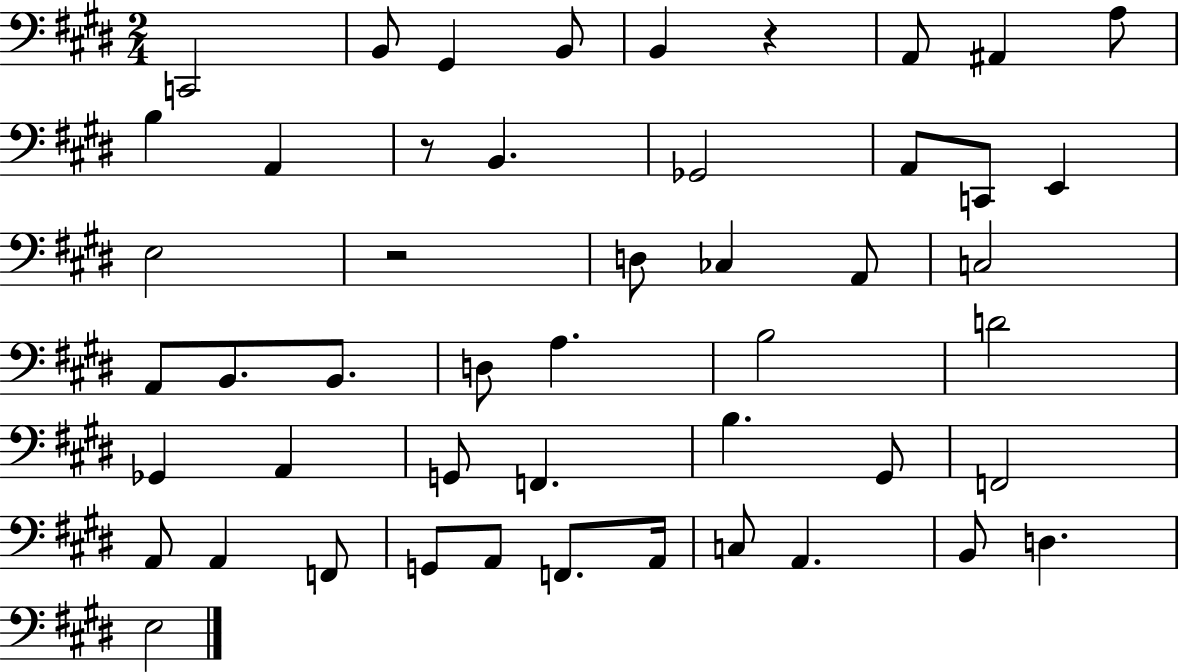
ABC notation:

X:1
T:
M:2/4
L:1/8
K:E clef=bass
=C,,4 | B,, G,,2 B,, | B,,2 z2 | A,, ^A,,2 =A, |
B,2 A,,2 | z B,,3 | _G,,4 | A,, =C,, E,,2 |
E,4 | z4 | =D, _C,2 A,, | =C,4 |
A,, B,,3/2 B,,3/2 | =D, A,3 | B,4 | =D4 |
_G,,2 A,,2 | =G,, =F,,3 | B,3 G,, | =F,,4 |
A,, A,,2 =F,, | =G,, A,, =F,,3/2 A,,/2 | =C, A,,3 | B,, =D,3 |
E,4 |]